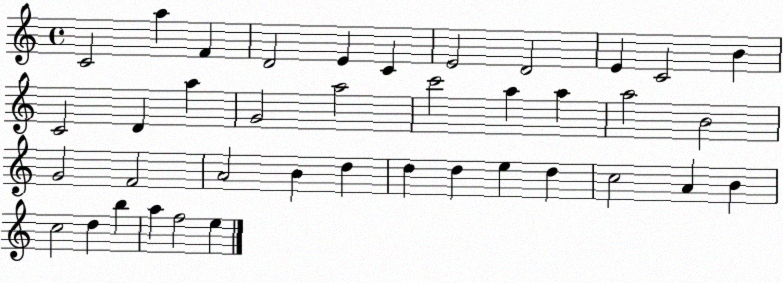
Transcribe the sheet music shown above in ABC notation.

X:1
T:
M:C
L:1/8
K:C
C4 a2 F2 | D4 E2 C2 | E4 D4 | E2 C4 B2 |
C4 D2 a2 | G4 a4 | c'4 a2 a2 | a4 B4 |
G4 F4 | A4 B2 d2 | d2 d2 e2 d2 | c4 A2 B2 |
c4 d2 b2 | a2 f4 e2 |]